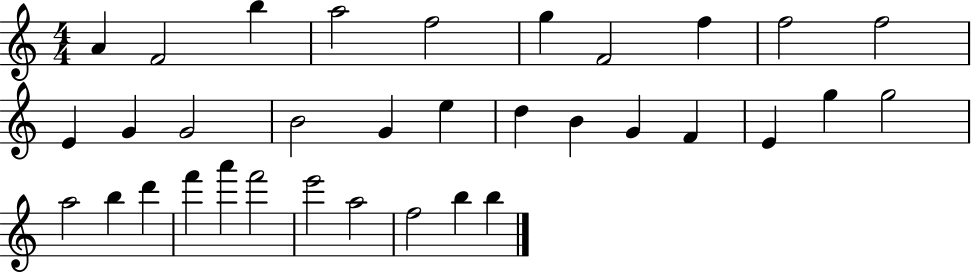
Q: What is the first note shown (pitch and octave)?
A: A4